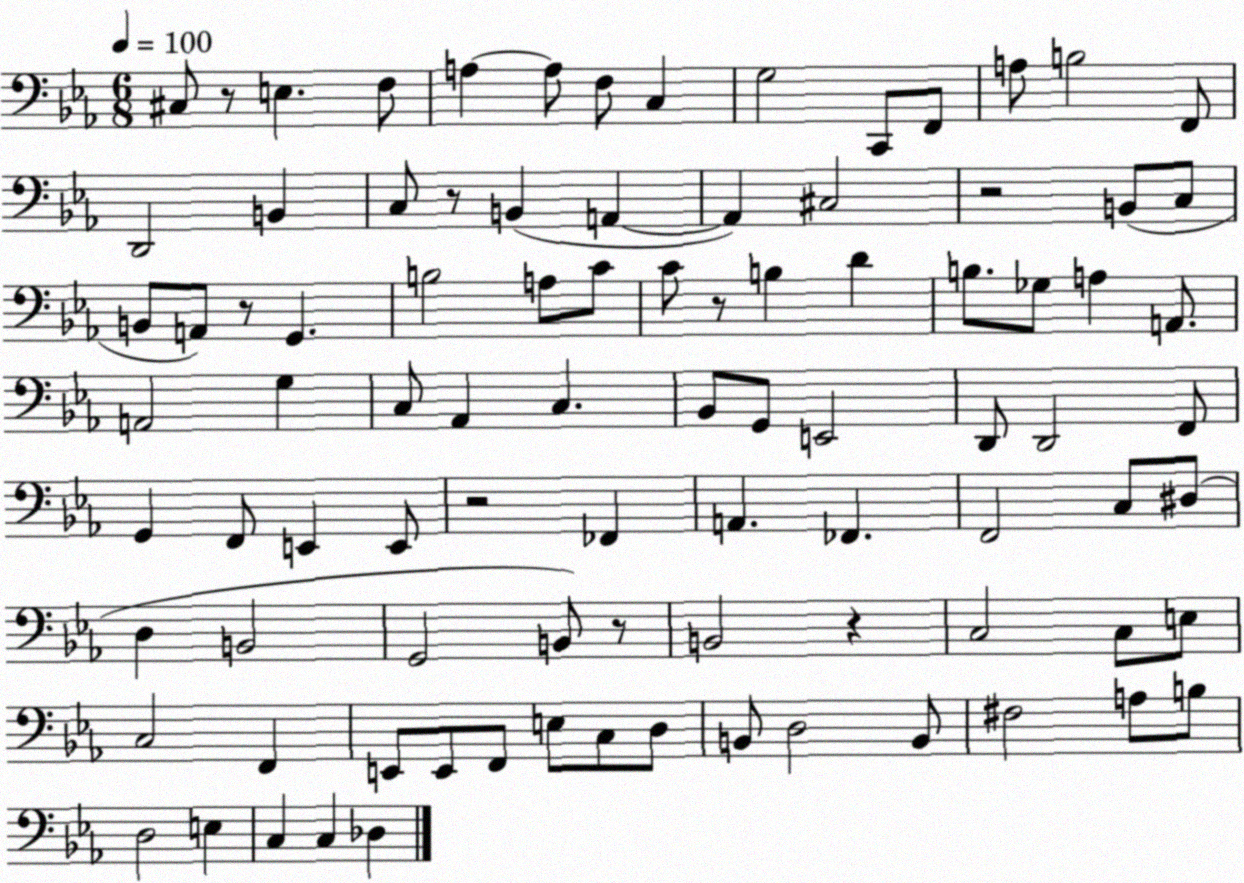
X:1
T:
M:6/8
L:1/8
Q:1/4=100
K:Eb clef=bass
^C, z =E,3 F, | =A,2- =A, F, C,2 | G,4 C,, F,, | =A, =B,4 F,, |
D,,4 =B,,2 | C, z (=B,,2 =A,,2- | =A,,2) ^C,4 | z4 (=B,, C, |
=B,, =A,,) z G,,3 | =B,4 =A, C | C z =B,2 D2 | =B,3/2 _G, =A,2 =A,,3/2 |
=A,,4 G,2 | C, A,,2 C,3 | B,, G,, =E,,4 | D,, D,,4 F,, |
G,,2 F,, =E,,2 =E,, | z4 _F,,2 | =A,,3 _F,,3 | F,,4 C, (^D, |
D,2 =B,,4 | G,,4 =B,,) z | =B,,4 z2 | C,4 C, =E, |
C,4 F,,2 | =E,, =E,, F,, =E, C, D, | =B,, D,4 =B,, | ^F,4 =A, =B, |
D,4 =E,2 | C,2 C,2 _D,2 |]